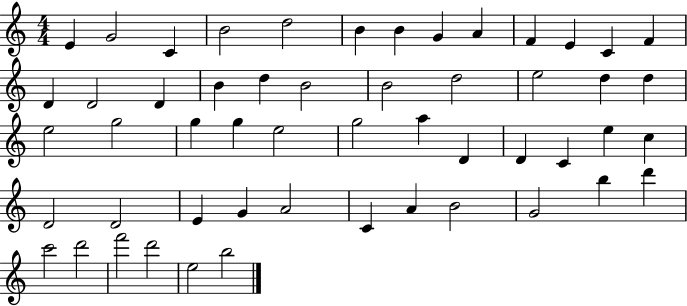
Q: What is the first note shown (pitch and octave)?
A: E4